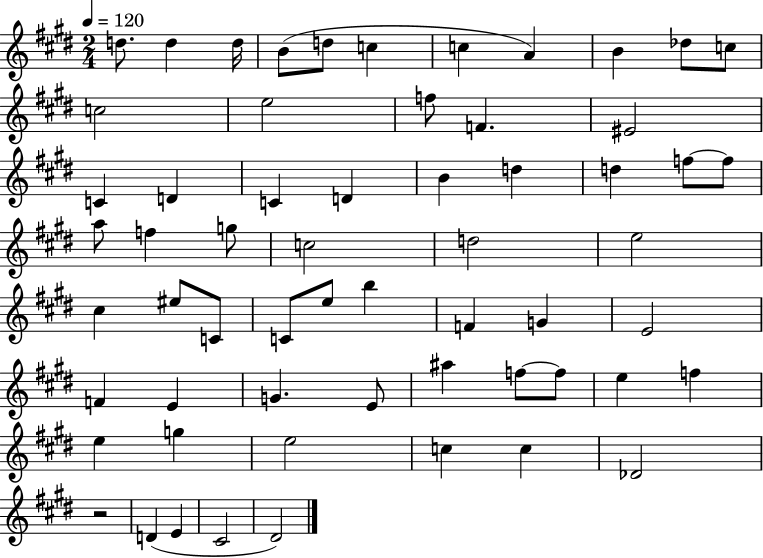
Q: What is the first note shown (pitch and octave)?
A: D5